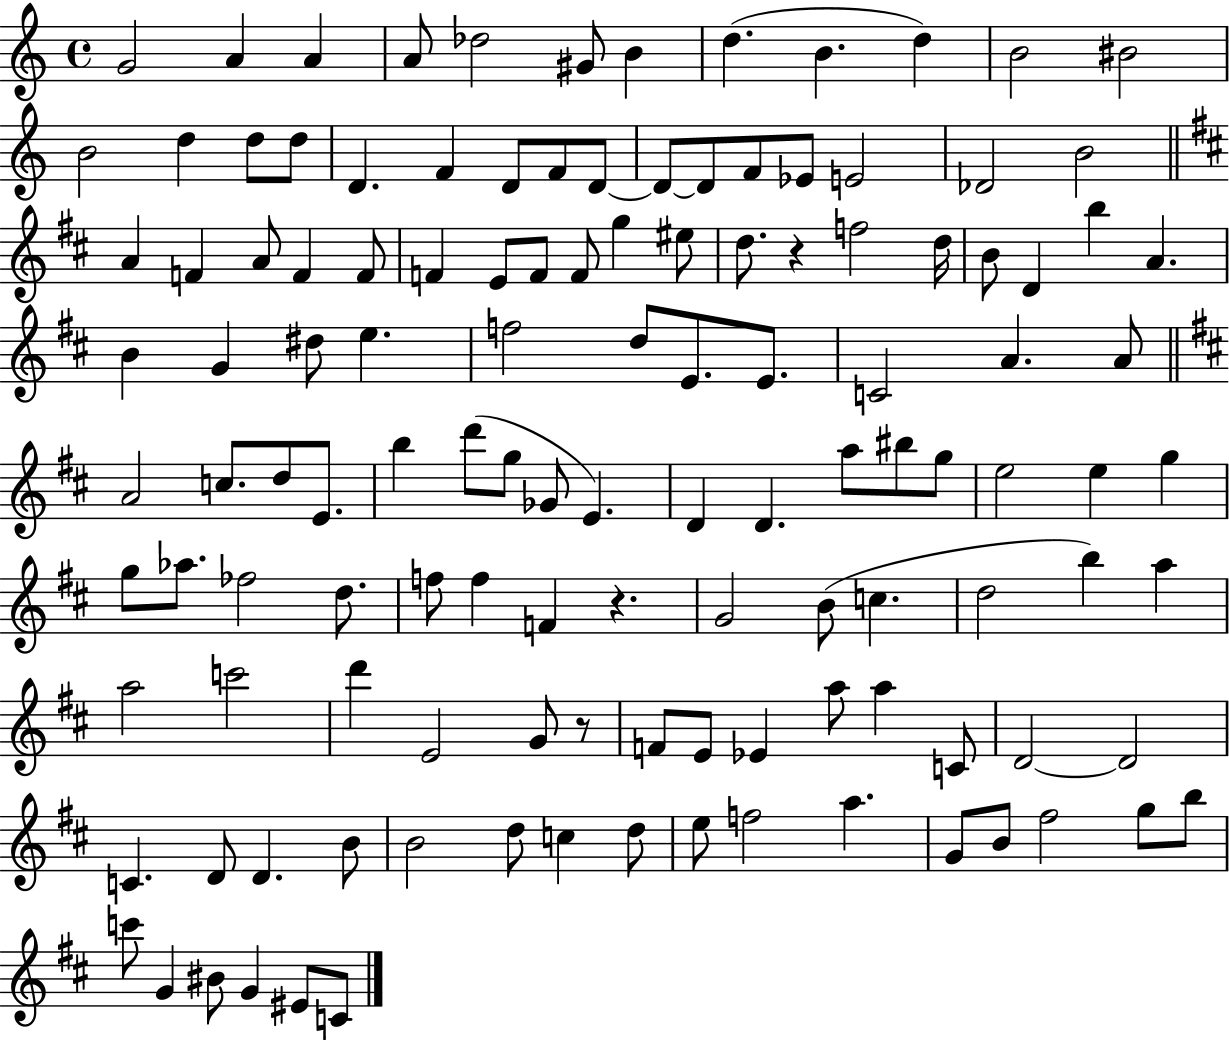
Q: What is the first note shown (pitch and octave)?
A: G4